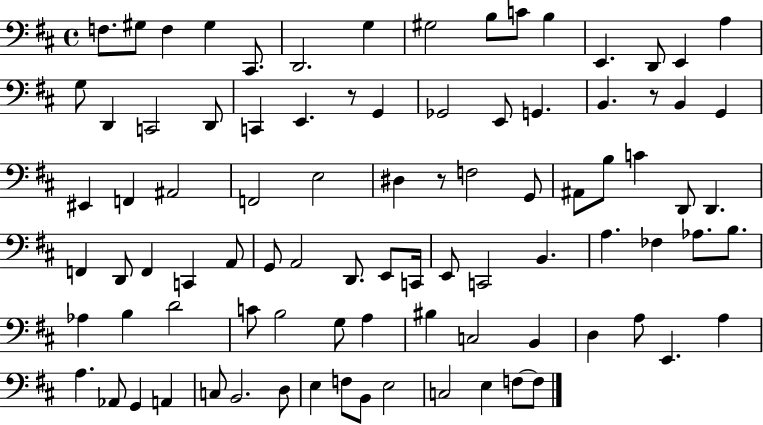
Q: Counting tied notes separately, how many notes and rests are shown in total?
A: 90